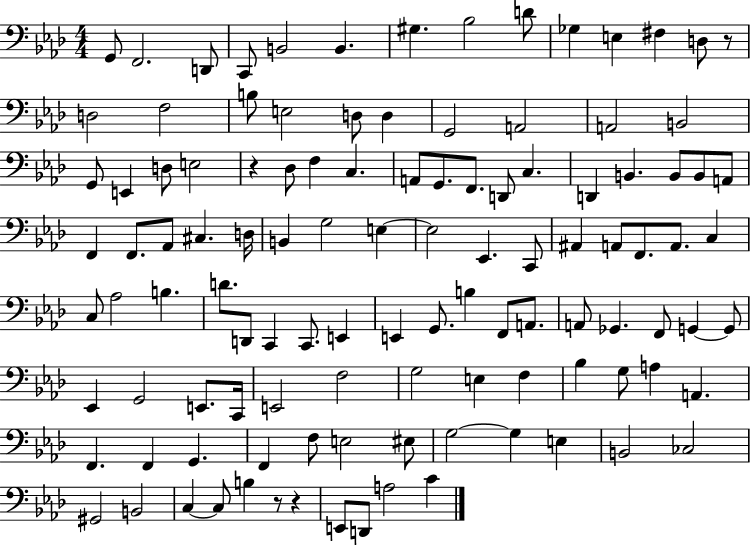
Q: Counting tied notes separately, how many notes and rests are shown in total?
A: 112